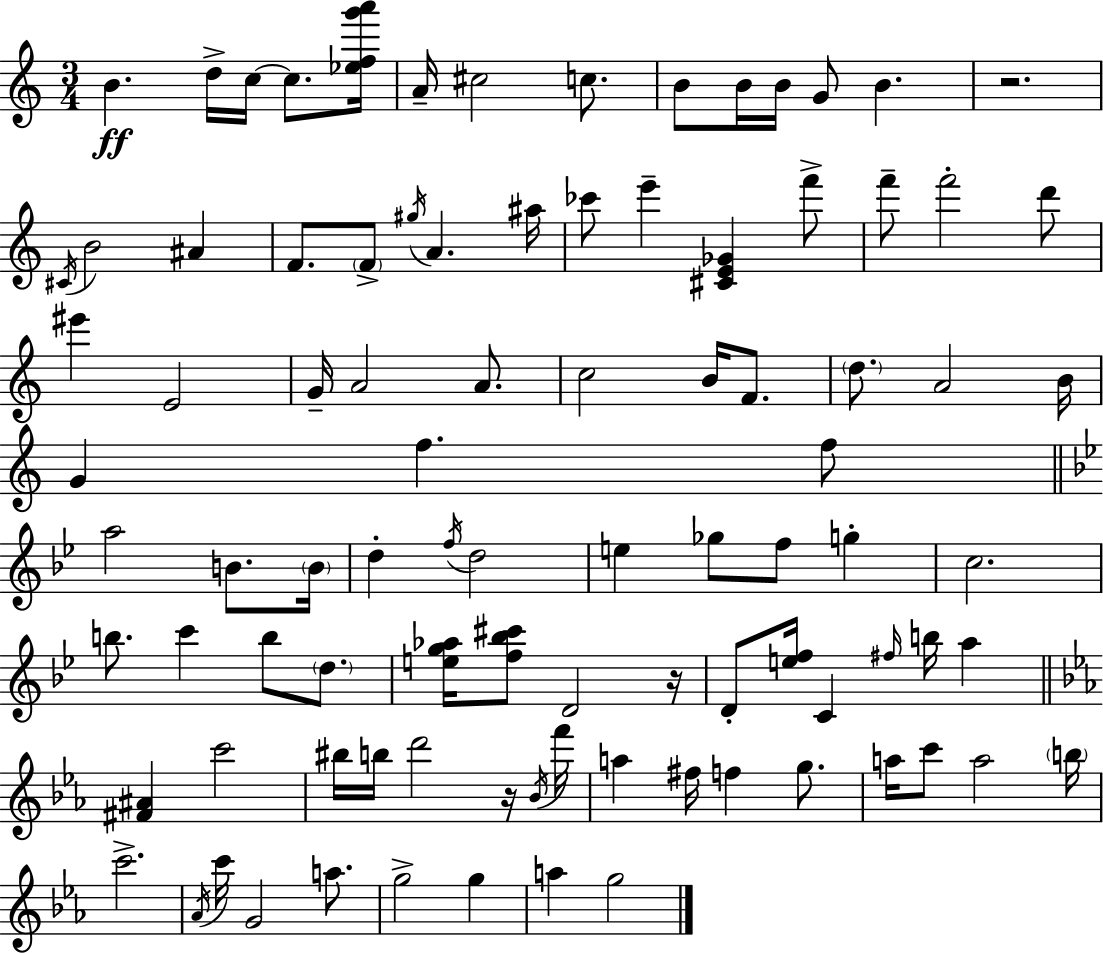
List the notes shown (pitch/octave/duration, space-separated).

B4/q. D5/s C5/s C5/e. [Eb5,F5,G6,A6]/s A4/s C#5/h C5/e. B4/e B4/s B4/s G4/e B4/q. R/h. {C#4/s} B4/h A#4/q F4/e. F4/e {G#5/s} A4/q. A#5/s Cb6/e E6/q [C#4,E4,Gb4]/q F6/e F6/e F6/h D6/e E#6/q E4/h G4/s A4/h A4/e. C5/h B4/s F4/e. D5/e. A4/h B4/s G4/q F5/q. F5/e A5/h B4/e. B4/s D5/q {F5/s} D5/h E5/q Gb5/e F5/e G5/q C5/h. B5/e. C6/q B5/e D5/e. [E5,G5,Ab5]/s [F5,Bb5,C#6]/e D4/h R/s D4/e [E5,F5]/s C4/q {F#5/s} B5/s A5/q [F#4,A#4]/q C6/h B#5/s B5/s D6/h R/s {Bb4/s} F6/s A5/q F#5/s F5/q G5/e. A5/s C6/e A5/h B5/s C6/h. {Ab4/s} C6/s G4/h A5/e. G5/h G5/q A5/q G5/h